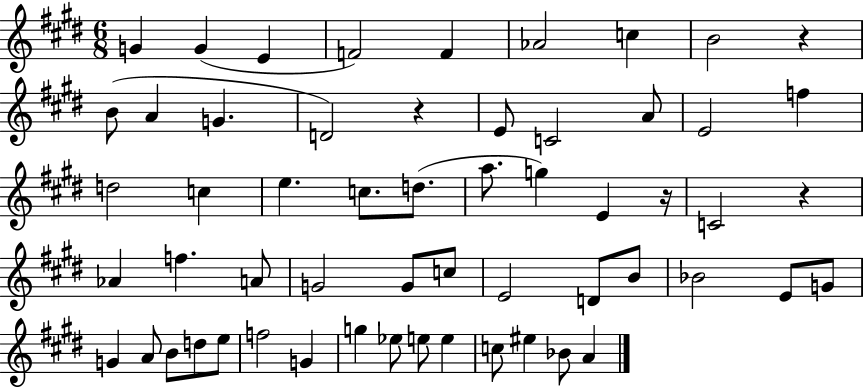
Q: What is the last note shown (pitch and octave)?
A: A4